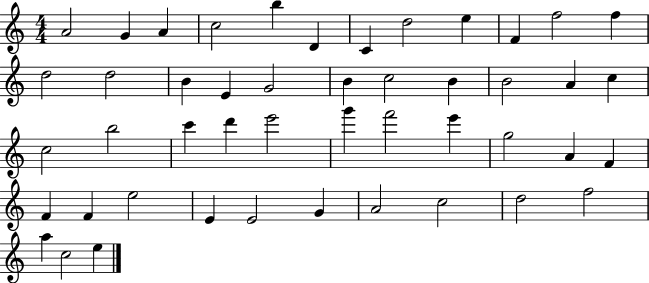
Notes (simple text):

A4/h G4/q A4/q C5/h B5/q D4/q C4/q D5/h E5/q F4/q F5/h F5/q D5/h D5/h B4/q E4/q G4/h B4/q C5/h B4/q B4/h A4/q C5/q C5/h B5/h C6/q D6/q E6/h G6/q F6/h E6/q G5/h A4/q F4/q F4/q F4/q E5/h E4/q E4/h G4/q A4/h C5/h D5/h F5/h A5/q C5/h E5/q